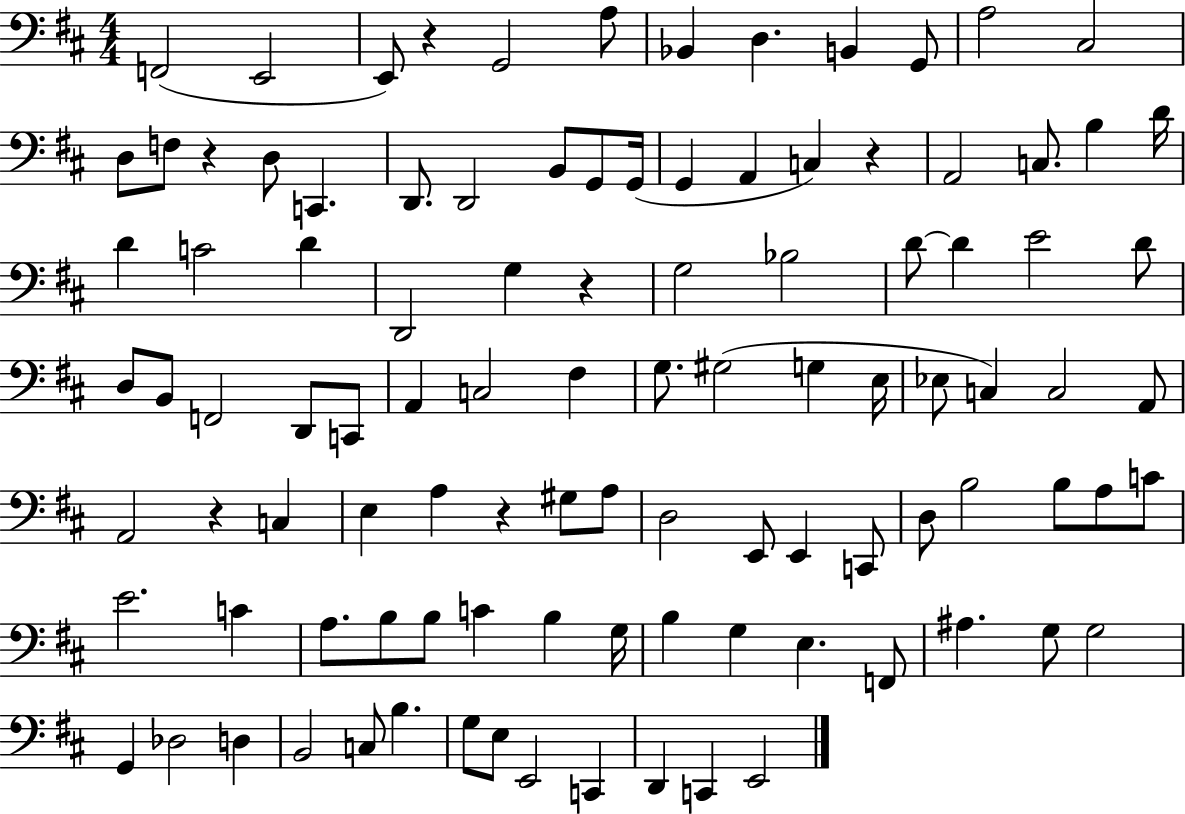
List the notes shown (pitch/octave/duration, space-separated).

F2/h E2/h E2/e R/q G2/h A3/e Bb2/q D3/q. B2/q G2/e A3/h C#3/h D3/e F3/e R/q D3/e C2/q. D2/e. D2/h B2/e G2/e G2/s G2/q A2/q C3/q R/q A2/h C3/e. B3/q D4/s D4/q C4/h D4/q D2/h G3/q R/q G3/h Bb3/h D4/e D4/q E4/h D4/e D3/e B2/e F2/h D2/e C2/e A2/q C3/h F#3/q G3/e. G#3/h G3/q E3/s Eb3/e C3/q C3/h A2/e A2/h R/q C3/q E3/q A3/q R/q G#3/e A3/e D3/h E2/e E2/q C2/e D3/e B3/h B3/e A3/e C4/e E4/h. C4/q A3/e. B3/e B3/e C4/q B3/q G3/s B3/q G3/q E3/q. F2/e A#3/q. G3/e G3/h G2/q Db3/h D3/q B2/h C3/e B3/q. G3/e E3/e E2/h C2/q D2/q C2/q E2/h